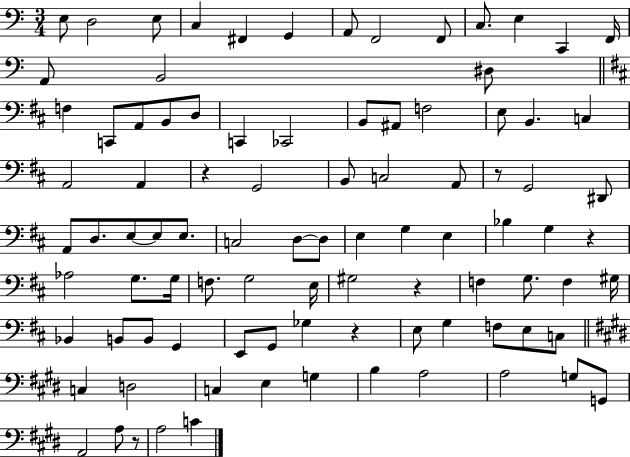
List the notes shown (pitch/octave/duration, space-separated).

E3/e D3/h E3/e C3/q F#2/q G2/q A2/e F2/h F2/e C3/e. E3/q C2/q F2/s A2/e B2/h D#3/e F3/q C2/e A2/e B2/e D3/e C2/q Cb2/h B2/e A#2/e F3/h E3/e B2/q. C3/q A2/h A2/q R/q G2/h B2/e C3/h A2/e R/e G2/h D#2/e A2/e D3/e. E3/e E3/e E3/e. C3/h D3/e D3/e E3/q G3/q E3/q Bb3/q G3/q R/q Ab3/h G3/e. G3/s F3/e. G3/h E3/s G#3/h R/q F3/q G3/e. F3/q G#3/s Bb2/q B2/e B2/e G2/q E2/e G2/e Gb3/q R/q E3/e G3/q F3/e E3/e C3/e C3/q D3/h C3/q E3/q G3/q B3/q A3/h A3/h G3/e G2/e A2/h A3/e R/e A3/h C4/q